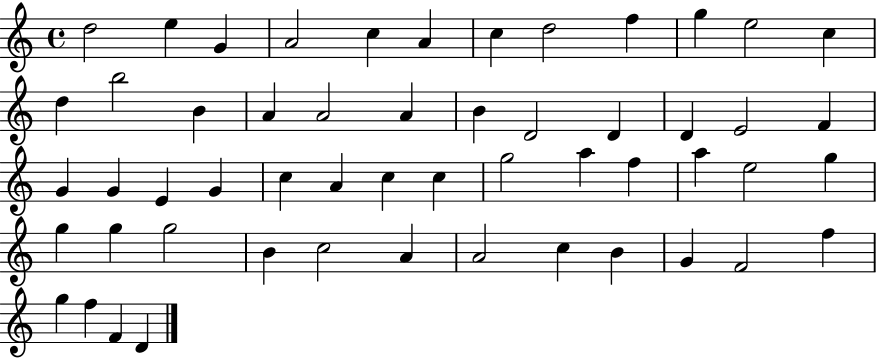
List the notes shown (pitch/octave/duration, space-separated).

D5/h E5/q G4/q A4/h C5/q A4/q C5/q D5/h F5/q G5/q E5/h C5/q D5/q B5/h B4/q A4/q A4/h A4/q B4/q D4/h D4/q D4/q E4/h F4/q G4/q G4/q E4/q G4/q C5/q A4/q C5/q C5/q G5/h A5/q F5/q A5/q E5/h G5/q G5/q G5/q G5/h B4/q C5/h A4/q A4/h C5/q B4/q G4/q F4/h F5/q G5/q F5/q F4/q D4/q